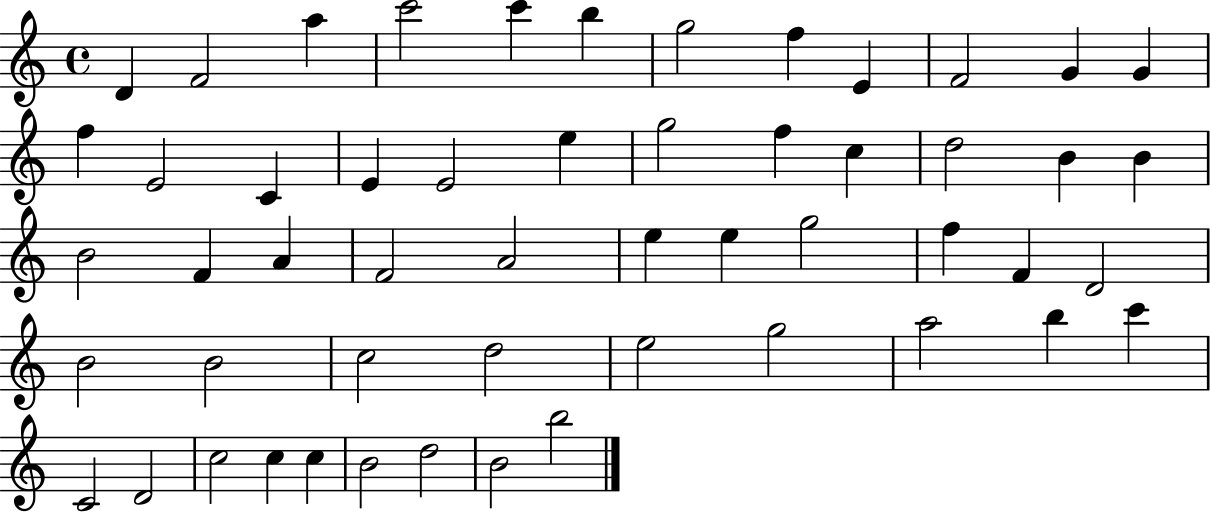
{
  \clef treble
  \time 4/4
  \defaultTimeSignature
  \key c \major
  d'4 f'2 a''4 | c'''2 c'''4 b''4 | g''2 f''4 e'4 | f'2 g'4 g'4 | \break f''4 e'2 c'4 | e'4 e'2 e''4 | g''2 f''4 c''4 | d''2 b'4 b'4 | \break b'2 f'4 a'4 | f'2 a'2 | e''4 e''4 g''2 | f''4 f'4 d'2 | \break b'2 b'2 | c''2 d''2 | e''2 g''2 | a''2 b''4 c'''4 | \break c'2 d'2 | c''2 c''4 c''4 | b'2 d''2 | b'2 b''2 | \break \bar "|."
}